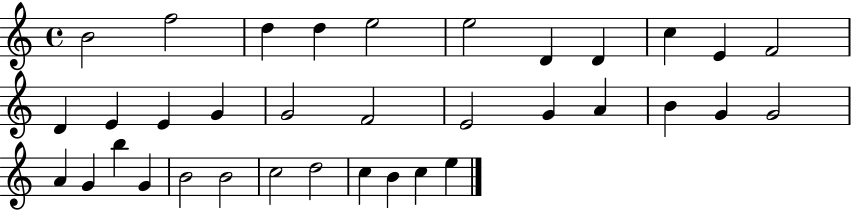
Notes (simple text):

B4/h F5/h D5/q D5/q E5/h E5/h D4/q D4/q C5/q E4/q F4/h D4/q E4/q E4/q G4/q G4/h F4/h E4/h G4/q A4/q B4/q G4/q G4/h A4/q G4/q B5/q G4/q B4/h B4/h C5/h D5/h C5/q B4/q C5/q E5/q